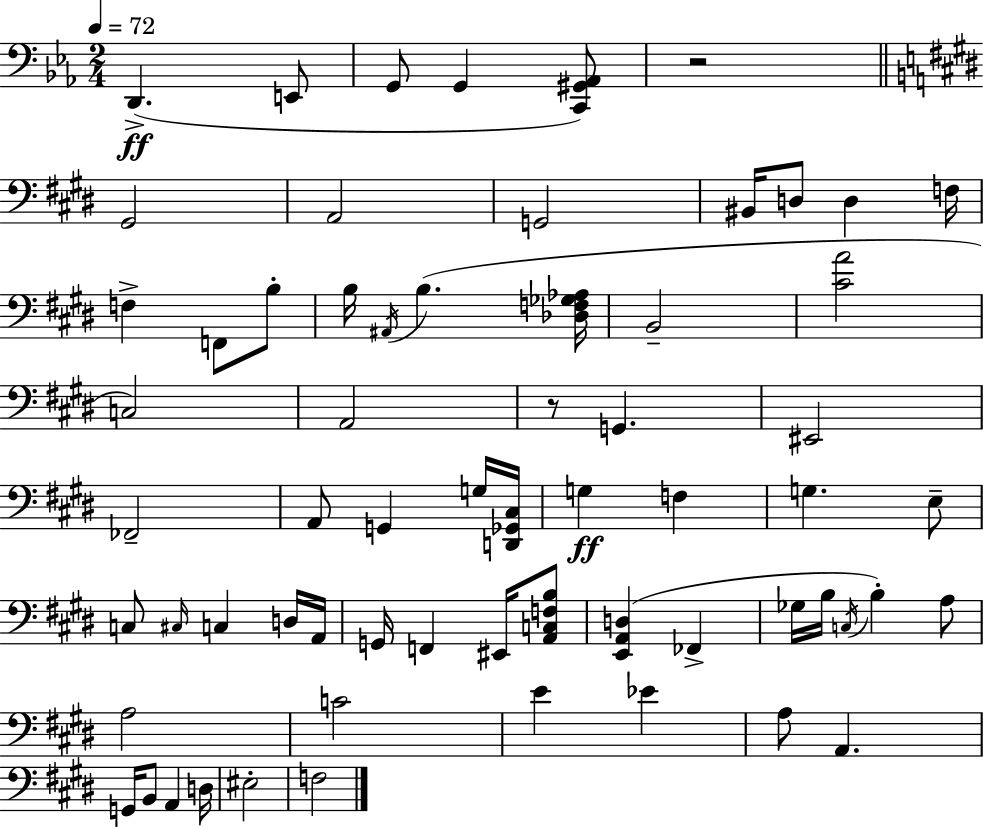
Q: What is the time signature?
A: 2/4